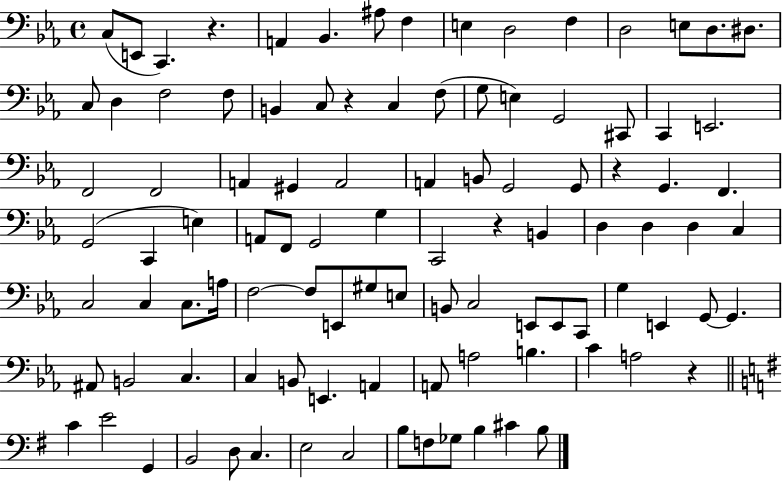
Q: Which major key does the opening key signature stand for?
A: Eb major